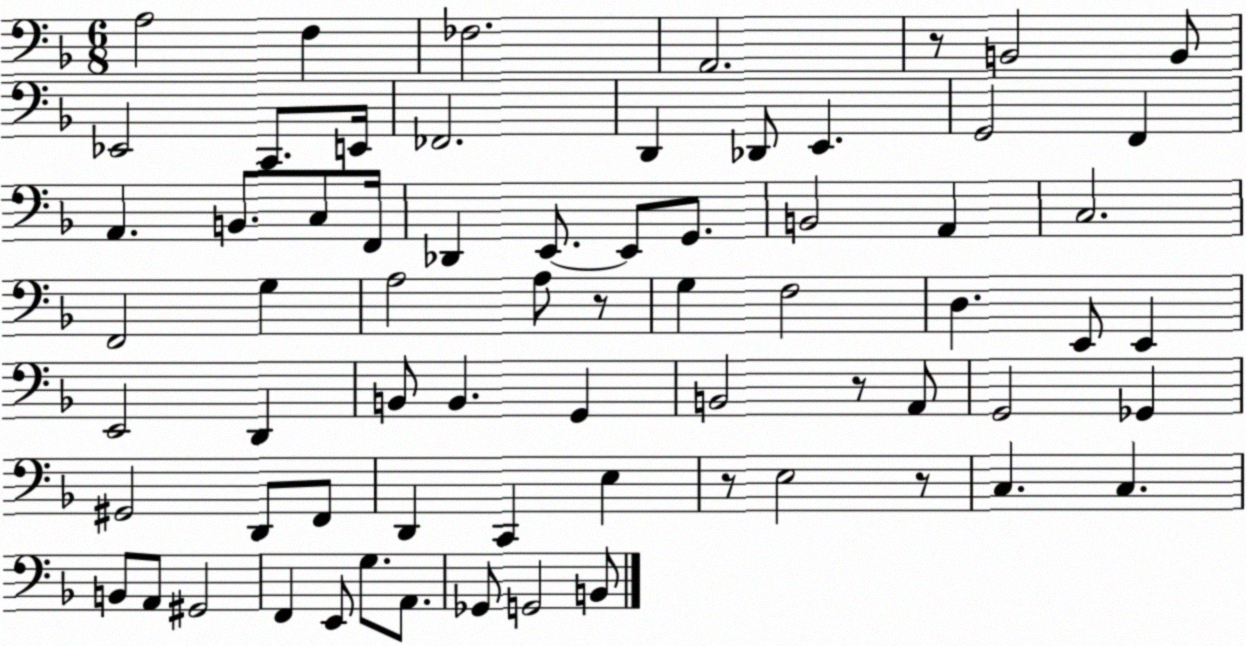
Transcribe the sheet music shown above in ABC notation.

X:1
T:
M:6/8
L:1/8
K:F clef=bass
A,4 F,2 | _F,6 | A,,6 | z =B,,4 =B,, |
_E,,4 C,,3/2 =E,,/2 | _F,,6 | D,,2 _D,, E,,3 | G,,4 F,,2 |
A,,3 =B,,3/2 C, F,,/2 | _D,,2 E,,3/2- E,, G,,3/2 | =B,,4 A,,2 | C,6 |
F,,4 G,2 | A,4 A, z | G,2 F,4 | D,3 E,, E,,2 |
E,,4 D,,2 | =B,, =B,,3 G,,2 | =B,,4 z A,, | G,,4 _G,,2 |
^G,,4 D,, F,, | D,,2 C,,2 E,2 | z E,4 z | C,3 C,3 |
=B,, A,, ^G,,4 | F,,2 E,, G,3/2 A,,3/2 | _G,, =G,,4 =B,, |]